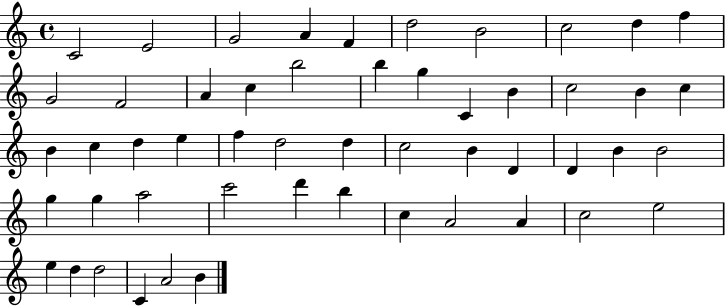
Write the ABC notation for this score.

X:1
T:
M:C
L:1/8
K:C
C4 E4 | G4 A2 F2 | d4 B4 | c4 d2 f2 |
G4 F4 | A2 c2 b4 | b2 g2 C2 B2 | c4 B2 c2 |
B2 c2 d2 e2 | f2 d4 d2 | c4 B2 D2 | D2 B2 B4 |
g2 g2 a4 | c'4 d'2 b2 | c2 A4 A2 | c4 e4 |
e2 d2 d4 | C2 A4 B2 |]